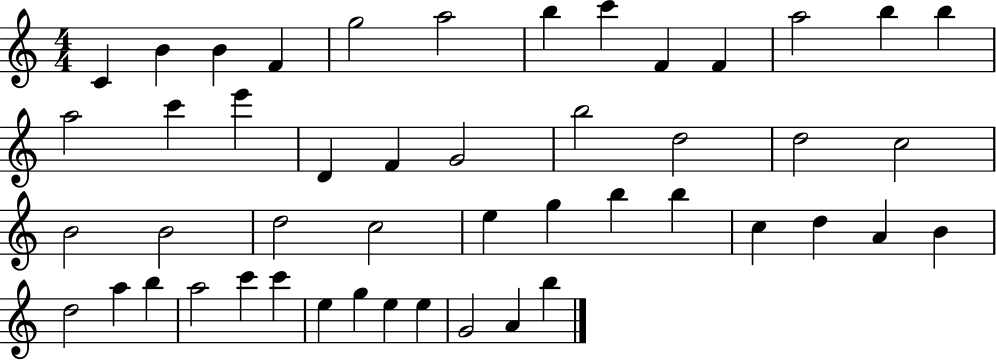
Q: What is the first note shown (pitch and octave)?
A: C4